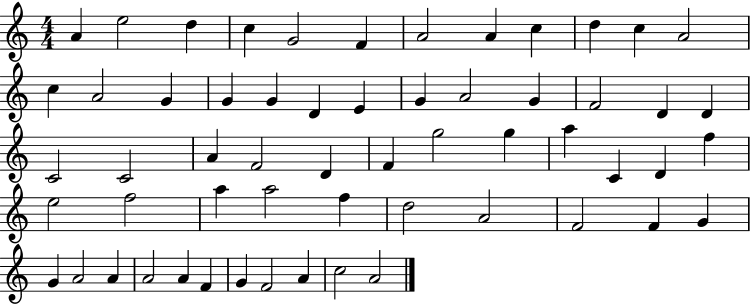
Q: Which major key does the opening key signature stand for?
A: C major